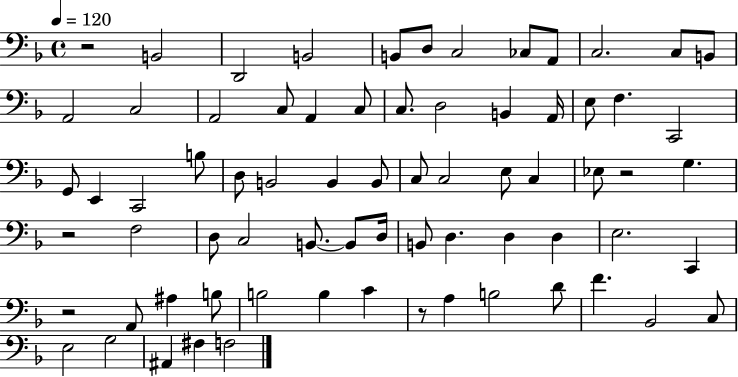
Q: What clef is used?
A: bass